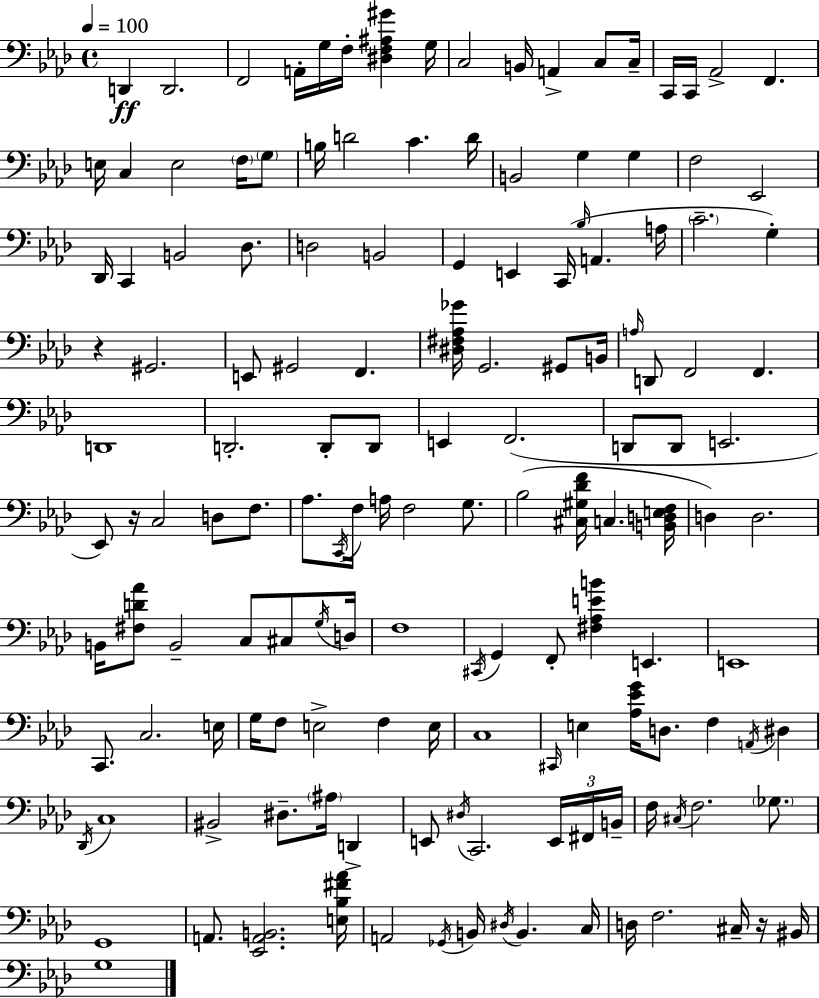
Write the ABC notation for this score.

X:1
T:
M:C
L:1/8
Q:1/4=100
K:Ab clef=bass
!ff!=D,,2 =D,,6 | F,,4 .=A,,/2 G,/2 .F,/2 [^D,F,^A,^G]2 =G,/2 | C,4 =B,,/2 !accent!=A,,2 C, !tenuto!C,/2 | C,,/2 C,,/2 !accent!A,,4 F,,3 |
=E,/2 C,2 =E,4 F,/2 G, | =B,/2 =D4 C3 =D/2 | =B,,4 G,2 G,2 | F,4 E,,4 |
D,,/2 C,,2 =B,,4 D,3/2 | =D,4 =B,,4 | G,,2 =E,,2 (C,,/2 {B,/2} =A,,3 =A,/2 | !tenuto!C6 .G,2) |
z2 ^G,,6 | =E,, ^G,,4 F,,3 | [^D,^F,A,_G]/2 =G,,6 ^G,, =B,,/2 | {=A,/2} =D,, F,,4 F,,3 |
=D,,8 | .=D,,6 .=D,, =D,, | =E,,2 (F,,6 | =D,, =D,, =E,,6 |
E,,) z/2 C,4 =D, F,3/2 | A,3/2 {/C,,/2} F,/2 =A,/2 F,4 G,3/2 | (B,4 [^C,^G,DF]/2 =C,3 [=B,,=D,=E,F,]/2 | =D,2) =D,6 |
=B,,/2 [^F,=DA] !tenuto!=B,,4 C, ^C, {/G,/2} =D,/2 | F,8 | {/^C,,/2} G,,2 .F,, [^F,A,=E=B]2 =E,,3 | =E,,8 |
C,,3/2 C,6 =E,/2 | G,/2 F, !accent!=E,4 F,2 =E,/2 | C,8 | {^C,,/2} =E,2 [A,_EG]/2 =D,3/2 F,2 {/=A,,/2} ^D,2 |
{/D,,/2} C,8 | !accent!^B,,4 !tenuto!^D,3/2 ^A,/2 !accent!=D,,2 | =E,, {/^D,/2} C,,6 (3=E,,/2 ^F,,/2 !tenuto!=B,,/2 | F,/2 {/^C,/2} F,6 _G,3/2 |
G,,8 | =A,,3/2 [E,,=A,,=B,,]6 [=E,_B,^F_A]/2 | =A,,4 {/_G,,/2} =B,,/2 {/^D,/2} =B,,3 C,/2 | =D,/2 F,6 !tenuto!^C,/2 z/2 ^B,,/2 |
G,8 |]